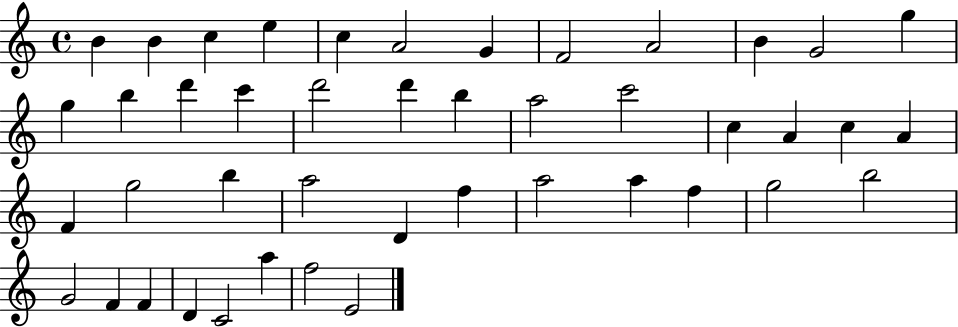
B4/q B4/q C5/q E5/q C5/q A4/h G4/q F4/h A4/h B4/q G4/h G5/q G5/q B5/q D6/q C6/q D6/h D6/q B5/q A5/h C6/h C5/q A4/q C5/q A4/q F4/q G5/h B5/q A5/h D4/q F5/q A5/h A5/q F5/q G5/h B5/h G4/h F4/q F4/q D4/q C4/h A5/q F5/h E4/h